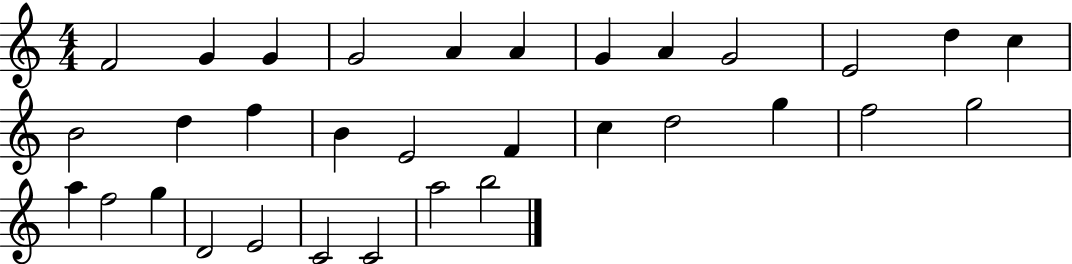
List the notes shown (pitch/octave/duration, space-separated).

F4/h G4/q G4/q G4/h A4/q A4/q G4/q A4/q G4/h E4/h D5/q C5/q B4/h D5/q F5/q B4/q E4/h F4/q C5/q D5/h G5/q F5/h G5/h A5/q F5/h G5/q D4/h E4/h C4/h C4/h A5/h B5/h